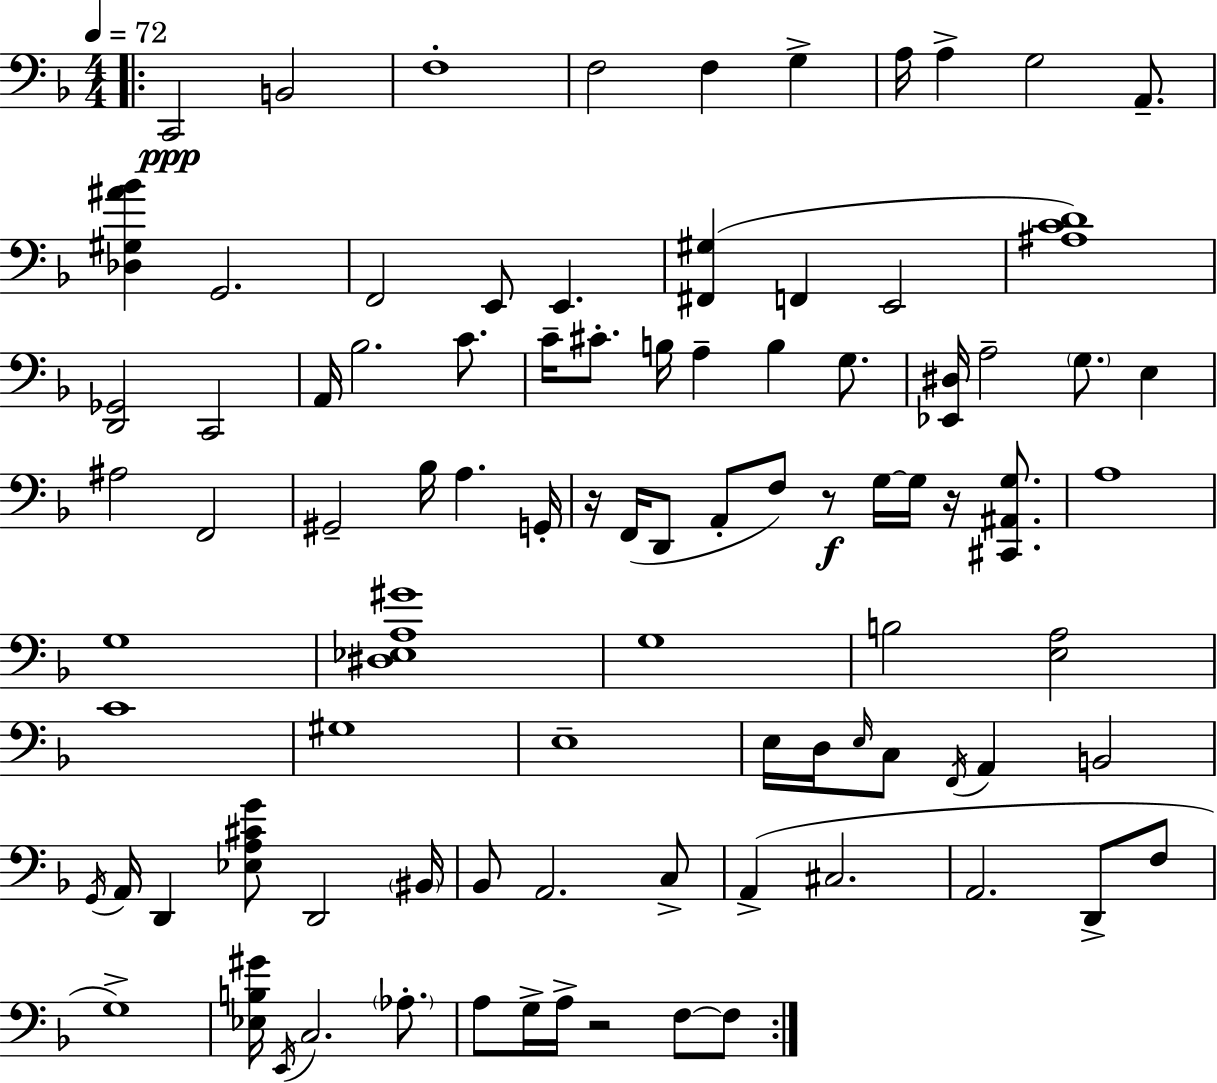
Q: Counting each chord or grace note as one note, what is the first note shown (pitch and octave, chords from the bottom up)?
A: C2